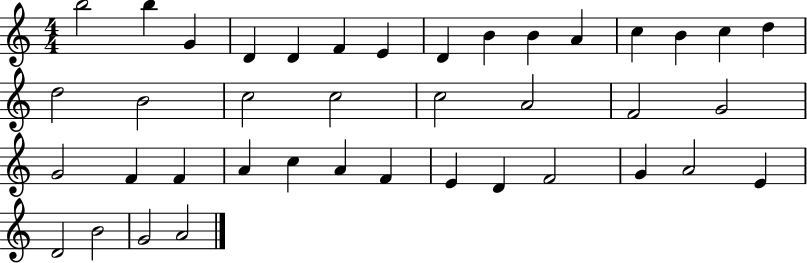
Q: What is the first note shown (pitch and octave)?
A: B5